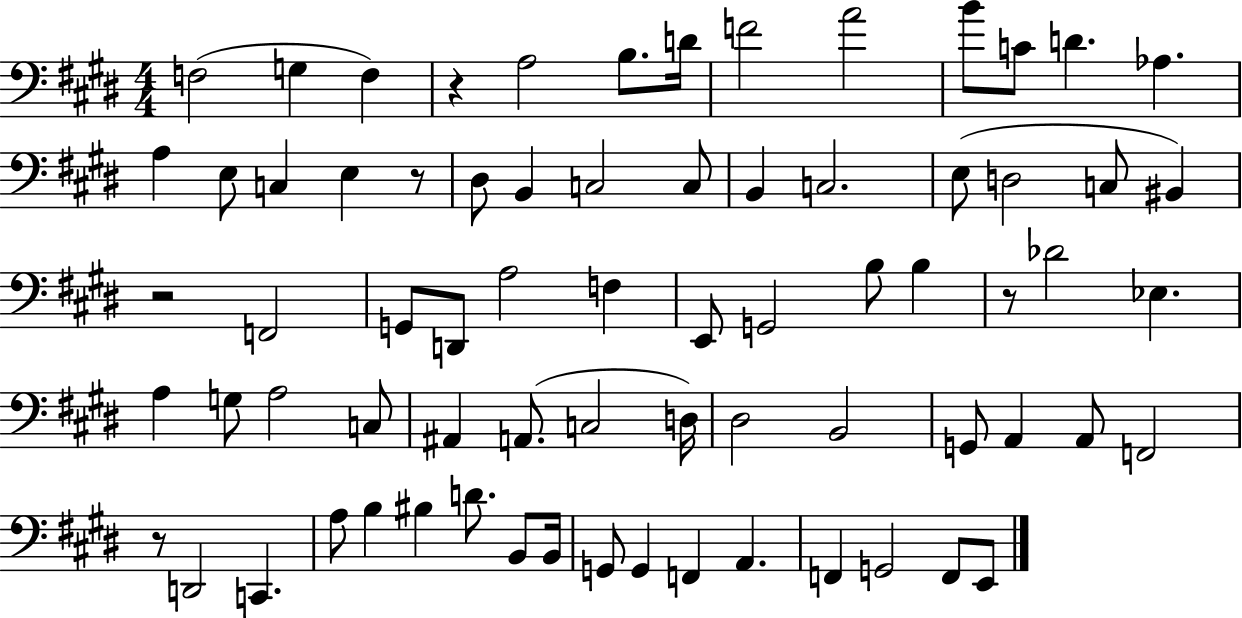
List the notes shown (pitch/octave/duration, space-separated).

F3/h G3/q F3/q R/q A3/h B3/e. D4/s F4/h A4/h B4/e C4/e D4/q. Ab3/q. A3/q E3/e C3/q E3/q R/e D#3/e B2/q C3/h C3/e B2/q C3/h. E3/e D3/h C3/e B#2/q R/h F2/h G2/e D2/e A3/h F3/q E2/e G2/h B3/e B3/q R/e Db4/h Eb3/q. A3/q G3/e A3/h C3/e A#2/q A2/e. C3/h D3/s D#3/h B2/h G2/e A2/q A2/e F2/h R/e D2/h C2/q. A3/e B3/q B#3/q D4/e. B2/e B2/s G2/e G2/q F2/q A2/q. F2/q G2/h F2/e E2/e